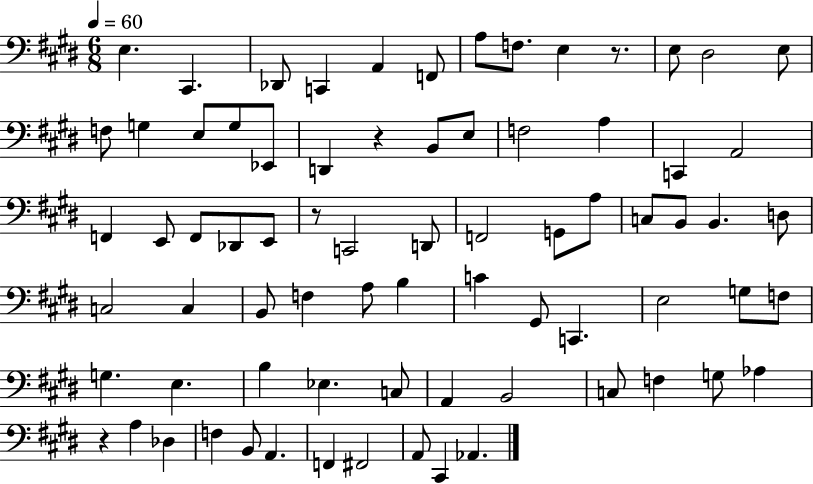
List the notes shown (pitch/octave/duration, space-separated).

E3/q. C#2/q. Db2/e C2/q A2/q F2/e A3/e F3/e. E3/q R/e. E3/e D#3/h E3/e F3/e G3/q E3/e G3/e Eb2/e D2/q R/q B2/e E3/e F3/h A3/q C2/q A2/h F2/q E2/e F2/e Db2/e E2/e R/e C2/h D2/e F2/h G2/e A3/e C3/e B2/e B2/q. D3/e C3/h C3/q B2/e F3/q A3/e B3/q C4/q G#2/e C2/q. E3/h G3/e F3/e G3/q. E3/q. B3/q Eb3/q. C3/e A2/q B2/h C3/e F3/q G3/e Ab3/q R/q A3/q Db3/q F3/q B2/e A2/q. F2/q F#2/h A2/e C#2/q Ab2/q.